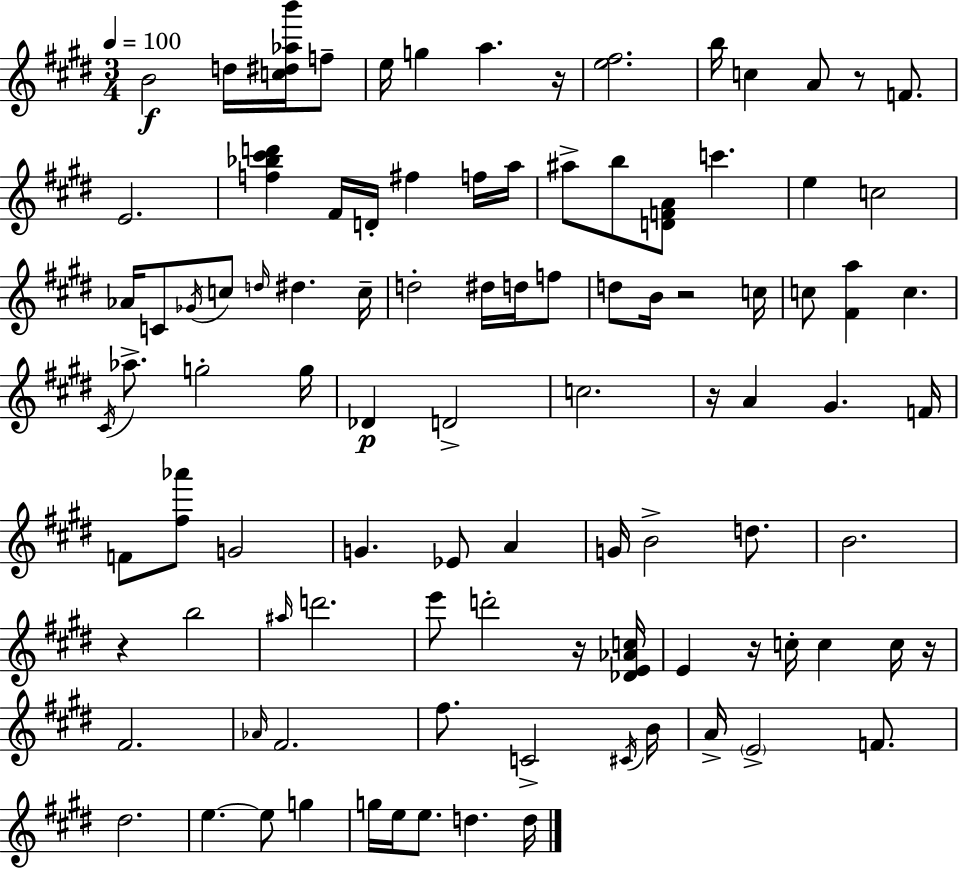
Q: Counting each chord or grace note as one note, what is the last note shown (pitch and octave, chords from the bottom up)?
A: D5